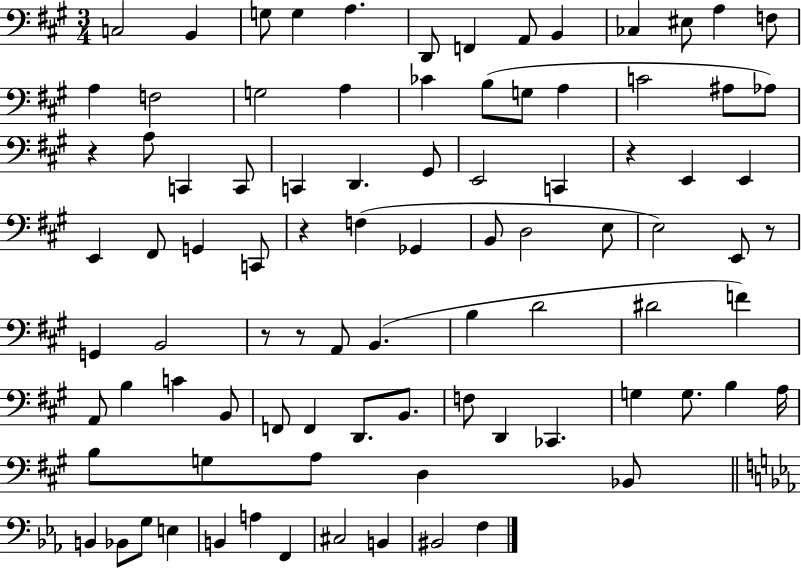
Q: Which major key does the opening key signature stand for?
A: A major